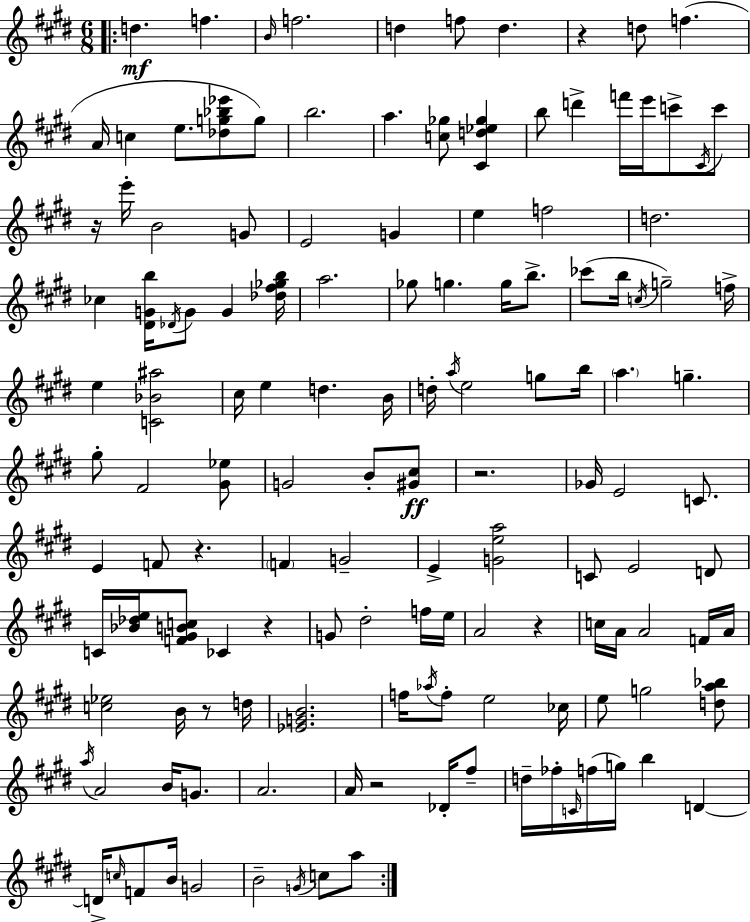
{
  \clef treble
  \numericTimeSignature
  \time 6/8
  \key e \major
  \repeat volta 2 { \bar ".|:" d''4.\mf f''4. | \grace { b'16 } f''2. | d''4 f''8 d''4. | r4 d''8 f''4.( | \break a'16 c''4 e''8. <des'' g'' bes'' ees'''>8 g''8) | b''2. | a''4. <c'' ges''>8 <cis' d'' ees'' ges''>4 | b''8 d'''4-> f'''16 e'''16 c'''8-> \acciaccatura { cis'16 } c'''8 | \break r16 e'''16-. b'2 g'8 | e'2 g'4 | e''4 f''2 | d''2. | \break ces''4 <dis' g' b''>16 \acciaccatura { des'16 } g'8 g'4 <des'' fis'' ges'' b''>16 | a''2. | ges''8 g''4. g''16 b''8.-> | ces'''8( b''16 \acciaccatura { c''16 }) g''2-- f''16-> | \break e''4 <c' bes' ais''>2 | cis''16 e''4 d''4. b'16 | d''16-. \acciaccatura { a''16 } e''2 g''8 b''16 | \parenthesize a''4. g''4.-- | \break gis''8-. fis'2 <gis' ees''>8 | g'2 b'8-. <gis' cis''>8\ff | r2. | ges'16 e'2 c'8. | \break e'4 f'8 r4. | \parenthesize f'4 g'2-- | e'4-> <g' e'' a''>2 | c'8 e'2 d'8 | \break c'16 <bes' des'' e''>16 <f' gis' b' c''>8 ces'4 r4 | g'8 dis''2-. f''16 e''16 | a'2 r4 | c''16 a'16 a'2 f'16 a'16 | \break <c'' ees''>2 b'16 r8 d''16 | <ees' g' b'>2. | f''16 \acciaccatura { aes''16 } f''8-. e''2 ces''16 | e''8 g''2 <d'' a'' bes''>8 | \break \acciaccatura { a''16 } a'2 b'16 g'8. | a'2. | a'16 r2 des'16-. fis''8-- | d''16-- fes''16-. \grace { c'16 }( f''16 g''16) b''4 d'4~ | \break d'16-> \grace { c''16 } f'8 b'16 g'2 | b'2-- \acciaccatura { g'16 } c''8 a''8 | }
}